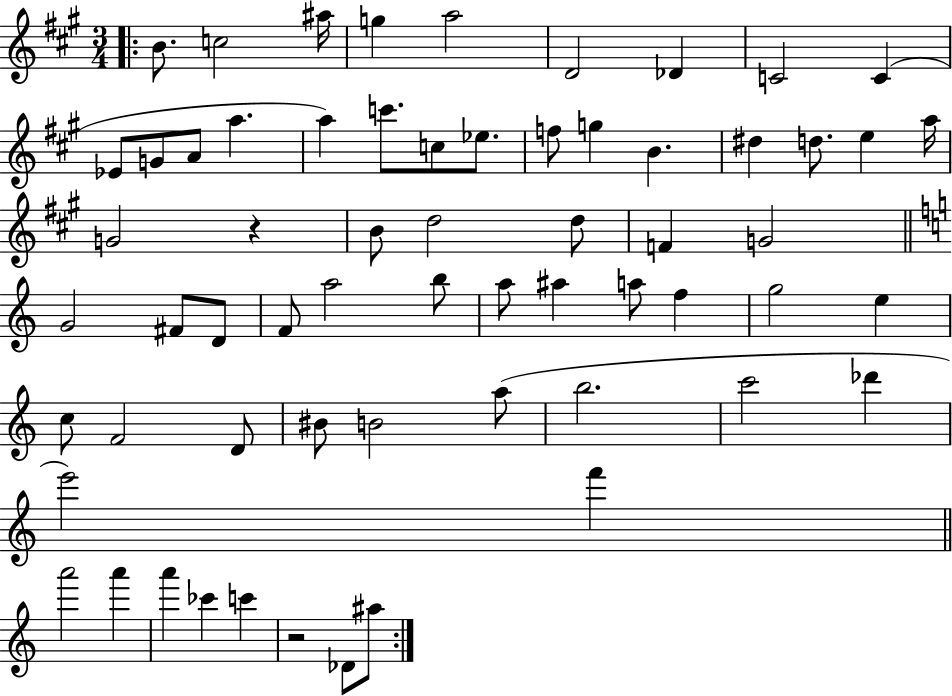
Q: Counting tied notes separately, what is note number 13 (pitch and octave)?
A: A5